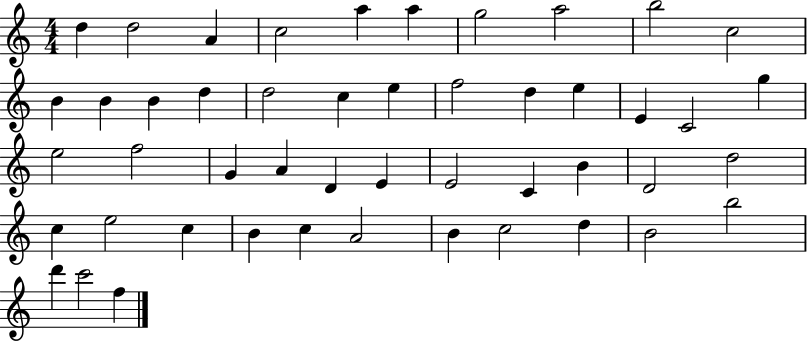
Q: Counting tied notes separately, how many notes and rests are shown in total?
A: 48